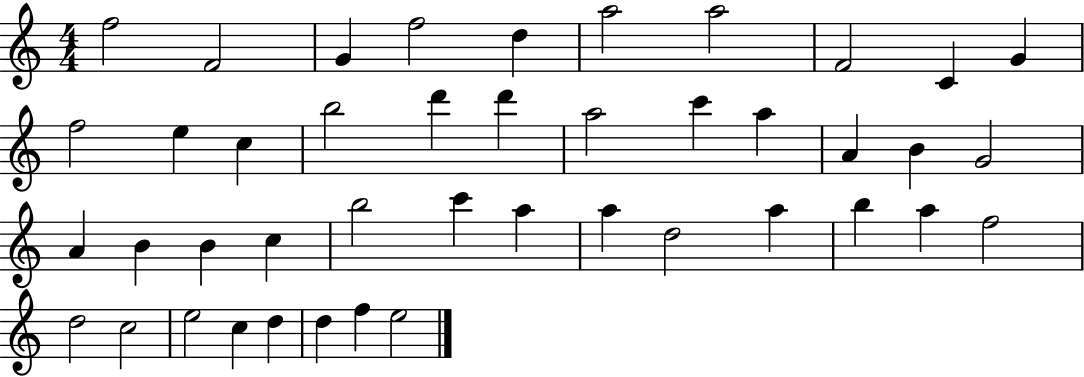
F5/h F4/h G4/q F5/h D5/q A5/h A5/h F4/h C4/q G4/q F5/h E5/q C5/q B5/h D6/q D6/q A5/h C6/q A5/q A4/q B4/q G4/h A4/q B4/q B4/q C5/q B5/h C6/q A5/q A5/q D5/h A5/q B5/q A5/q F5/h D5/h C5/h E5/h C5/q D5/q D5/q F5/q E5/h